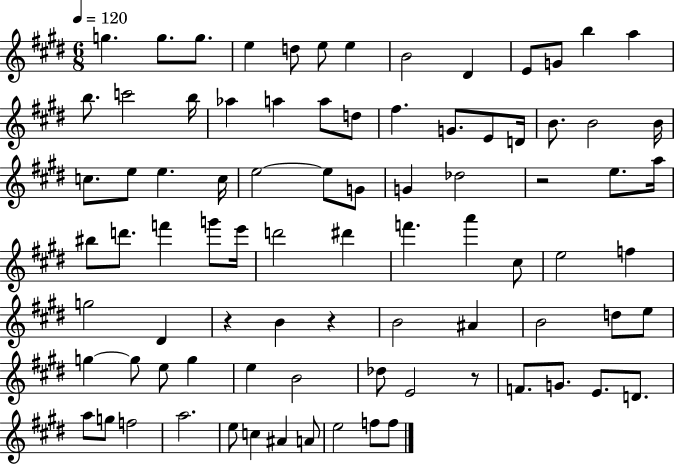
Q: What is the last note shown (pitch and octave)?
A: F5